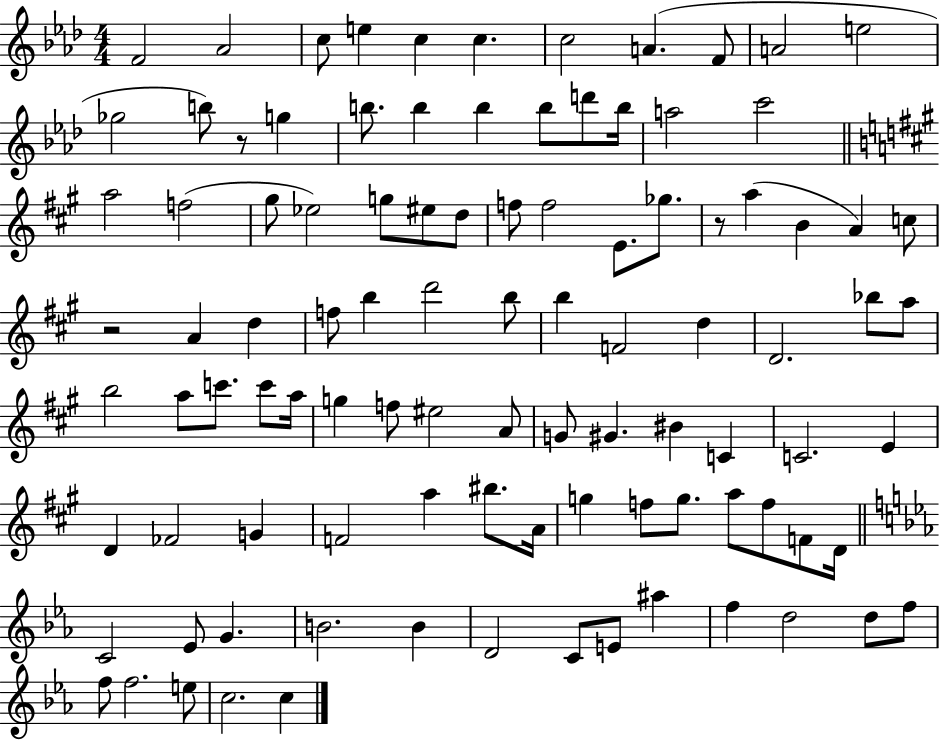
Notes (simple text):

F4/h Ab4/h C5/e E5/q C5/q C5/q. C5/h A4/q. F4/e A4/h E5/h Gb5/h B5/e R/e G5/q B5/e. B5/q B5/q B5/e D6/e B5/s A5/h C6/h A5/h F5/h G#5/e Eb5/h G5/e E#5/e D5/e F5/e F5/h E4/e. Gb5/e. R/e A5/q B4/q A4/q C5/e R/h A4/q D5/q F5/e B5/q D6/h B5/e B5/q F4/h D5/q D4/h. Bb5/e A5/e B5/h A5/e C6/e. C6/e A5/s G5/q F5/e E#5/h A4/e G4/e G#4/q. B#4/q C4/q C4/h. E4/q D4/q Fb4/h G4/q F4/h A5/q B#5/e. A4/s G5/q F5/e G5/e. A5/e F5/e F4/e D4/s C4/h Eb4/e G4/q. B4/h. B4/q D4/h C4/e E4/e A#5/q F5/q D5/h D5/e F5/e F5/e F5/h. E5/e C5/h. C5/q